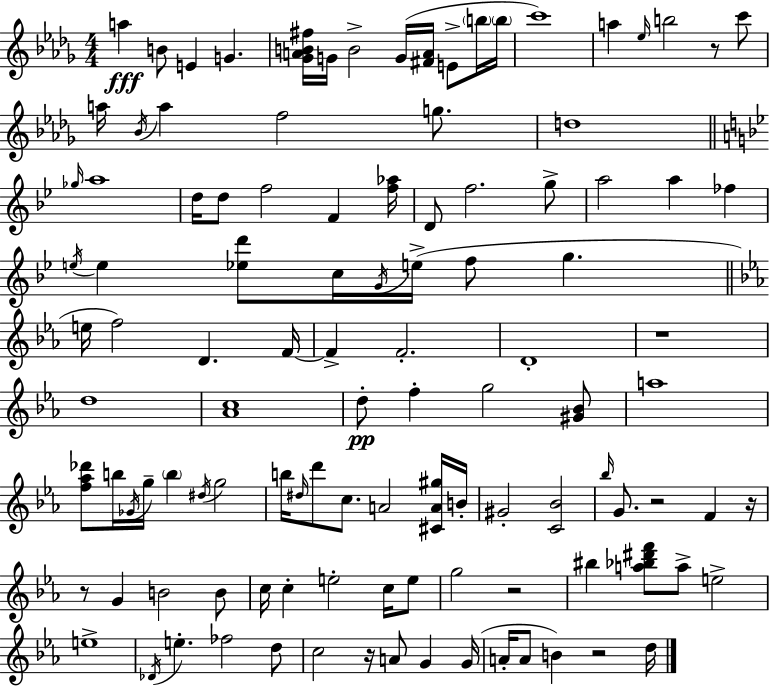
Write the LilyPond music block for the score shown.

{
  \clef treble
  \numericTimeSignature
  \time 4/4
  \key bes \minor
  a''4\fff b'8 e'4 g'4. | <ges' a' b' fis''>16 g'16 b'2-> g'16( <fis' a'>16 e'8-> \parenthesize b''16 \parenthesize b''16 | c'''1) | a''4 \grace { ees''16 } b''2 r8 c'''8 | \break a''16 \acciaccatura { bes'16 } a''4 f''2 g''8. | d''1 | \bar "||" \break \key bes \major \grace { ges''16 } a''1 | d''16 d''8 f''2 f'4 <f'' aes''>16 | d'8 f''2. g''8-> | a''2 a''4 fes''4 | \break \acciaccatura { e''16 } e''4 <ees'' d'''>8 c''16 \acciaccatura { g'16 }( e''16-> f''8 g''4. | \bar "||" \break \key c \minor e''16 f''2) d'4. f'16~ | f'4-> f'2.-. | d'1-. | r1 | \break d''1 | <aes' c''>1 | d''8-.\pp f''4-. g''2 <gis' bes'>8 | a''1 | \break <f'' aes'' des'''>8 b''16 \acciaccatura { ges'16 } g''16-- \parenthesize b''4 \acciaccatura { dis''16 } g''2 | b''16 \grace { dis''16 } d'''8 c''8. a'2 <cis' a' gis''>16 b'16-. | gis'2-. <c' bes'>2 | \grace { bes''16 } g'8. r2 f'4 r16 | \break r8 g'4 b'2 b'8 | c''16 c''4-. e''2-. c''16 e''8 | g''2 r2 | bis''4 <a'' bes'' dis''' f'''>8 a''8-> e''2-> | \break e''1-> | \acciaccatura { des'16 } e''4.-. fes''2 d''8 | c''2 r16 a'8 g'4 g'16( | a'16-. a'8 b'4) r2 d''16 | \break \bar "|."
}